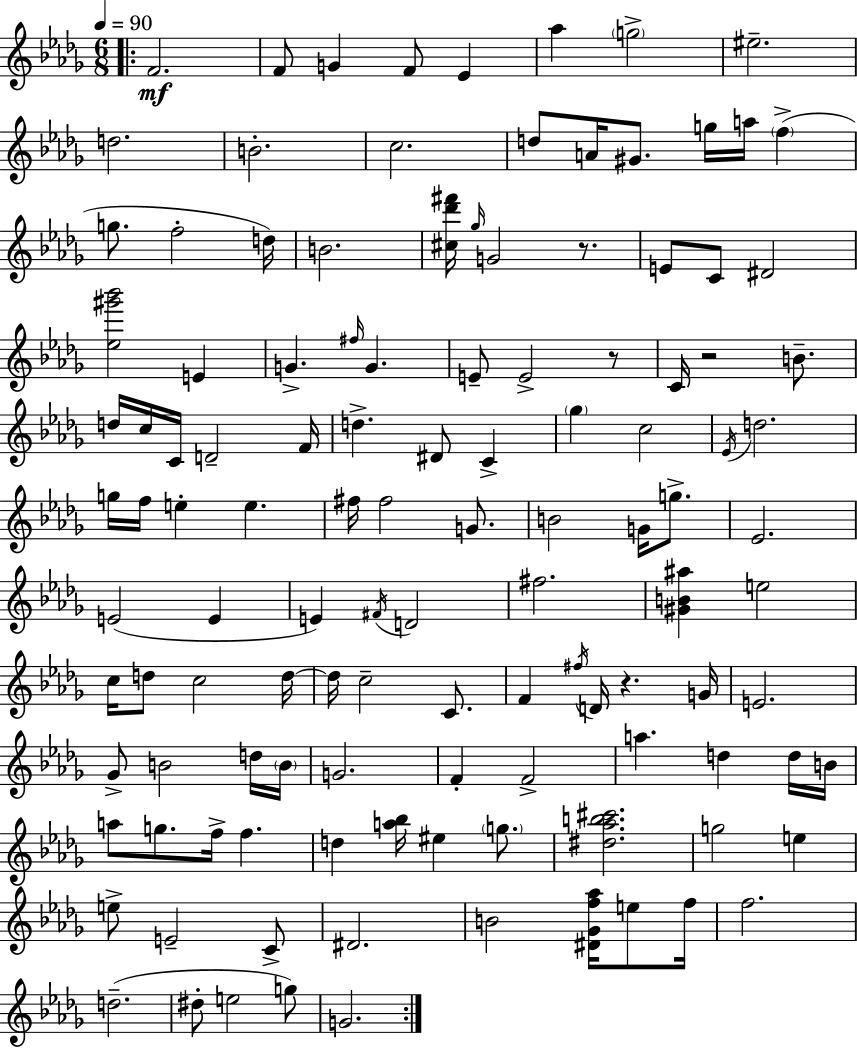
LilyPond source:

{
  \clef treble
  \numericTimeSignature
  \time 6/8
  \key bes \minor
  \tempo 4 = 90
  \repeat volta 2 { \bar ".|:" f'2.\mf | f'8 g'4 f'8 ees'4 | aes''4 \parenthesize g''2-> | eis''2.-- | \break d''2. | b'2.-. | c''2. | d''8 a'16 gis'8. g''16 a''16 \parenthesize f''4->( | \break g''8. f''2-. d''16) | b'2. | <cis'' des''' fis'''>16 \grace { ges''16 } g'2 r8. | e'8 c'8 dis'2 | \break <ees'' gis''' bes'''>2 e'4 | g'4.-> \grace { fis''16 } g'4. | e'8-- e'2-> r8 | c'16 r2 b'8.-- | \break d''16 c''16 c'16 d'2-- f'16 | d''4.-> dis'8 c'4-> | \parenthesize ges''4 c''2 | \acciaccatura { ees'16 } d''2. | \break g''16 f''16 e''4-. e''4. | fis''16 fis''2 g'8. | b'2 g'16 g''8.-> | ees'2. | \break e'2( e'4 | e'4) \acciaccatura { fis'16 } d'2 | fis''2. | <gis' b' ais''>4 e''2 | \break c''16 d''8 c''2 d''16~ | d''16 c''2-- c'8. | f'4 \acciaccatura { fis''16 } d'16 r4. g'16 | e'2. | \break ges'8-> b'2 d''16 \parenthesize b'16 | g'2. | f'4-. f'2-> | a''4. d''4 d''16 b'16 | \break a''8 g''8. f''16-> f''4. | d''4 <a'' bes''>16 eis''4 \parenthesize g''8. | <dis'' aes'' b'' cis'''>2. | g''2 e''4 | \break e''8-> e'2-- c'8-> | dis'2. | b'2 <dis' ges' f'' aes''>16 e''8 f''16 | f''2. | \break d''2.--( | dis''8-. e''2 g''8) | g'2. | }
}